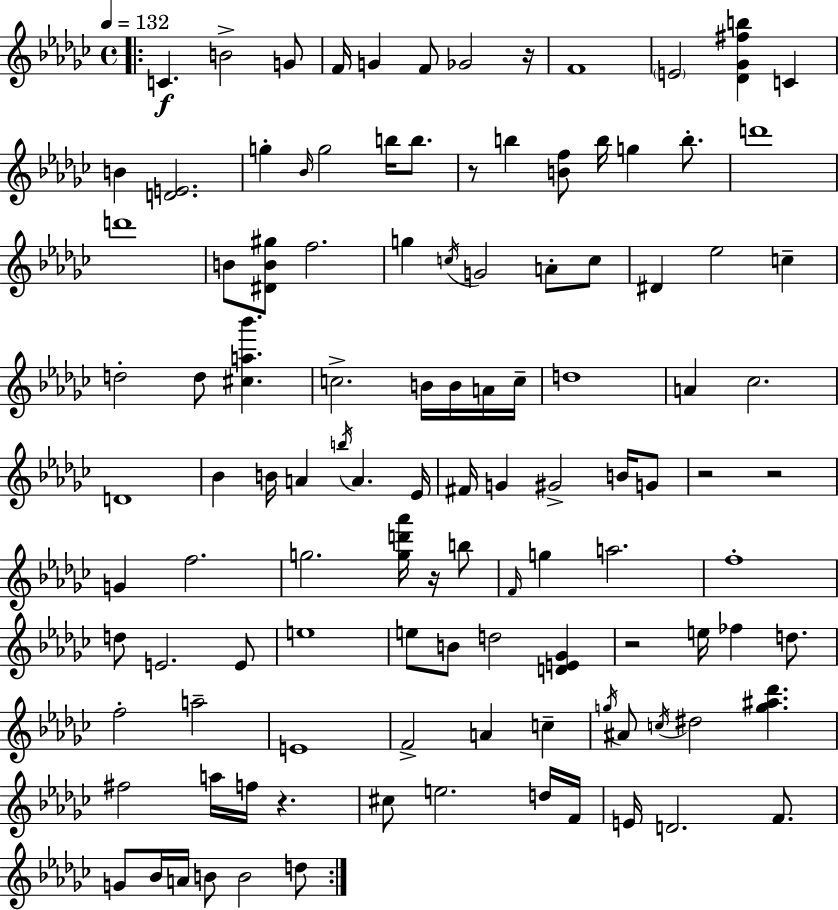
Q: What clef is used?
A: treble